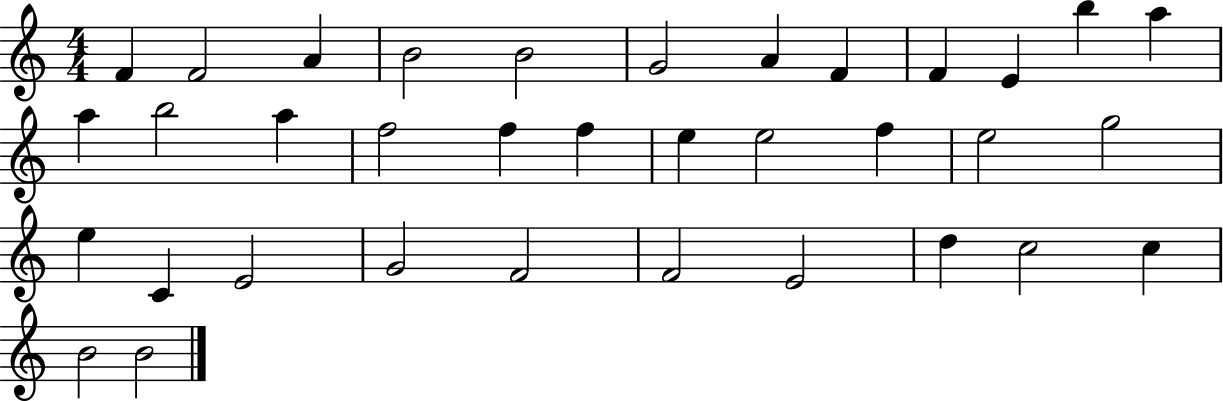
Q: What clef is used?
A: treble